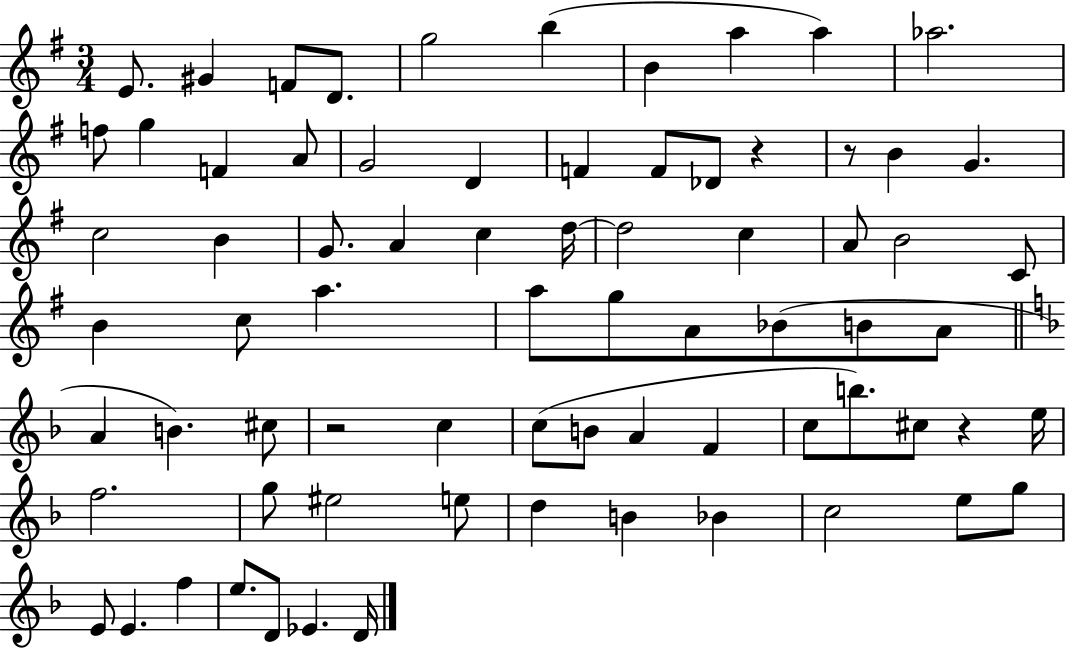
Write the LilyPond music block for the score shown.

{
  \clef treble
  \numericTimeSignature
  \time 3/4
  \key g \major
  e'8. gis'4 f'8 d'8. | g''2 b''4( | b'4 a''4 a''4) | aes''2. | \break f''8 g''4 f'4 a'8 | g'2 d'4 | f'4 f'8 des'8 r4 | r8 b'4 g'4. | \break c''2 b'4 | g'8. a'4 c''4 d''16~ | d''2 c''4 | a'8 b'2 c'8 | \break b'4 c''8 a''4. | a''8 g''8 a'8 bes'8( b'8 a'8 | \bar "||" \break \key d \minor a'4 b'4.) cis''8 | r2 c''4 | c''8( b'8 a'4 f'4 | c''8 b''8.) cis''8 r4 e''16 | \break f''2. | g''8 eis''2 e''8 | d''4 b'4 bes'4 | c''2 e''8 g''8 | \break e'8 e'4. f''4 | e''8. d'8 ees'4. d'16 | \bar "|."
}